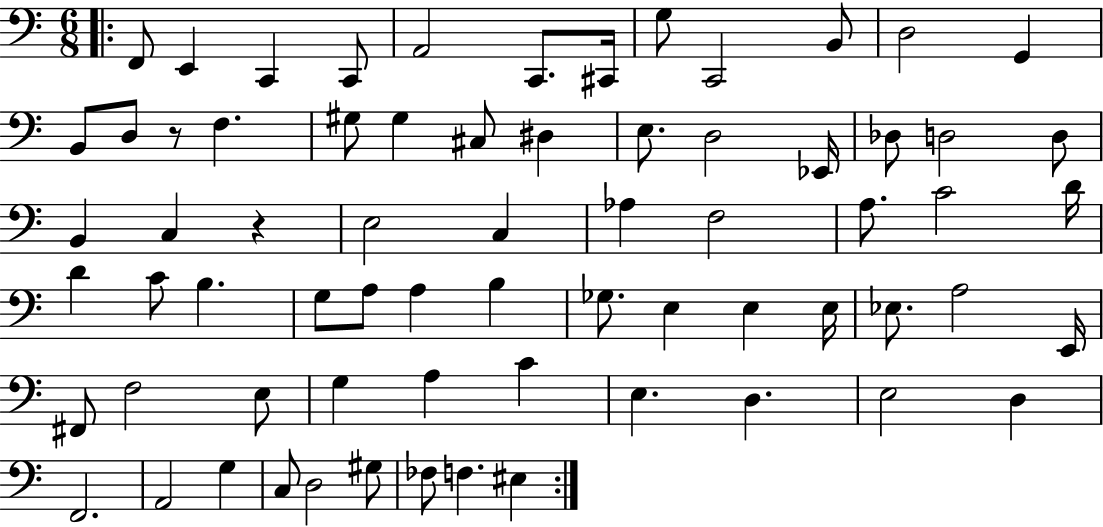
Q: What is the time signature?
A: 6/8